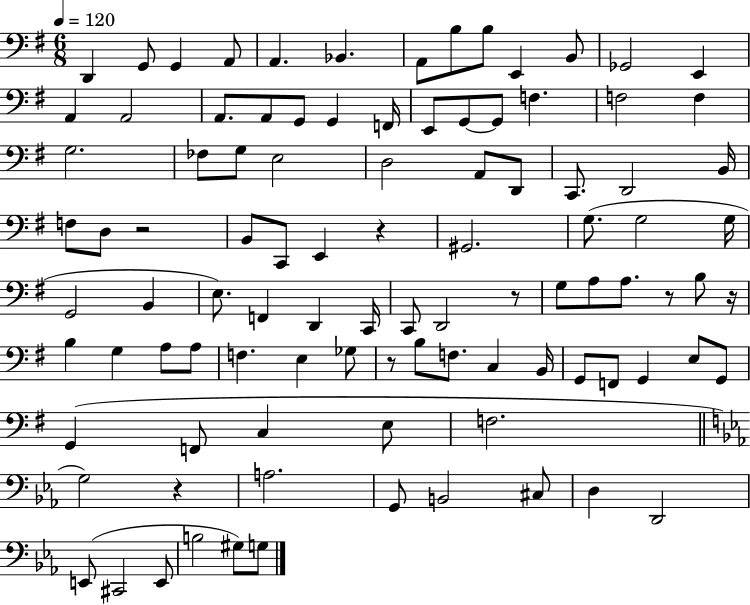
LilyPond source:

{
  \clef bass
  \numericTimeSignature
  \time 6/8
  \key g \major
  \tempo 4 = 120
  d,4 g,8 g,4 a,8 | a,4. bes,4. | a,8 b8 b8 e,4 b,8 | ges,2 e,4 | \break a,4 a,2 | a,8. a,8 g,8 g,4 f,16 | e,8 g,8~ g,8 f4. | f2 f4 | \break g2. | fes8 g8 e2 | d2 a,8 d,8 | c,8. d,2 b,16 | \break f8 d8 r2 | b,8 c,8 e,4 r4 | gis,2. | g8.( g2 g16 | \break g,2 b,4 | e8.) f,4 d,4 c,16 | c,8 d,2 r8 | g8 a8 a8. r8 b8 r16 | \break b4 g4 a8 a8 | f4. e4 ges8 | r8 b8 f8. c4 b,16 | g,8 f,8 g,4 e8 g,8 | \break g,4( f,8 c4 e8 | f2. | \bar "||" \break \key ees \major g2) r4 | a2. | g,8 b,2 cis8 | d4 d,2 | \break e,8( cis,2 e,8 | b2 gis8) g8 | \bar "|."
}